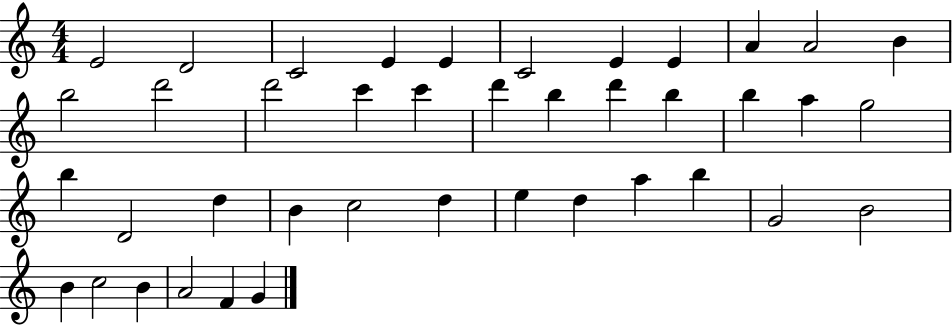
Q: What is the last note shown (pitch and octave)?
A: G4